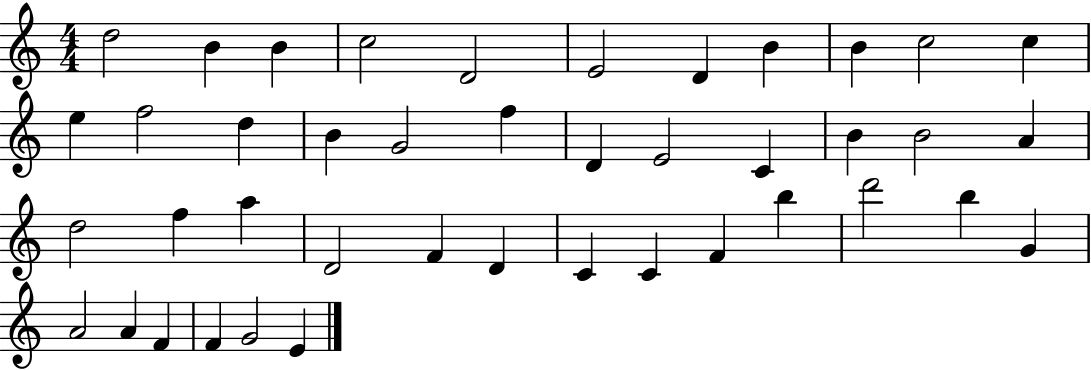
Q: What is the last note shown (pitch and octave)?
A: E4